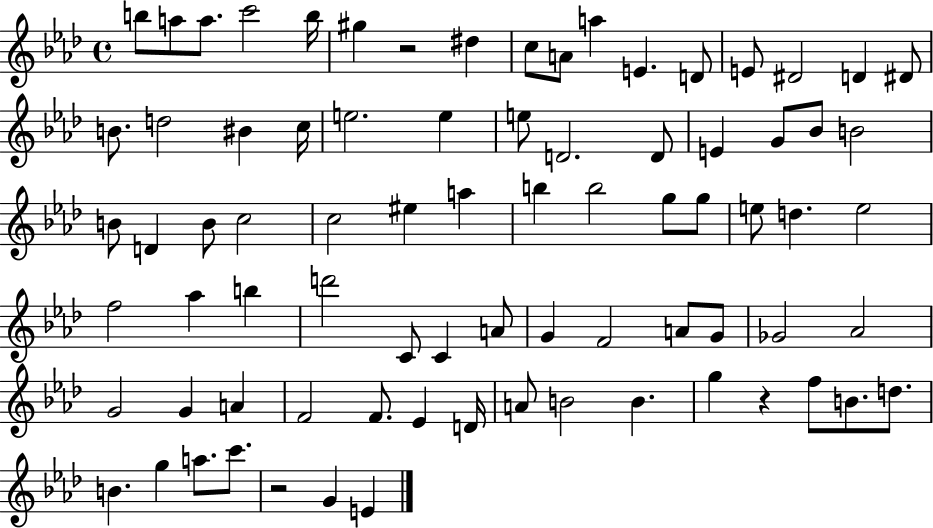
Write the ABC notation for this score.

X:1
T:
M:C
L:1/8
K:Ab
=b =a =a3/2 c'4 =b/2 | ^g2 z4 ^d2 | c =A =a2 =E3 =D | =E ^D4 =D2 ^D |
=B3/2 =d4 ^B2 c/2 | =e6 =e2 | =e =D6 =D | =E2 G B =B4 |
=B =D2 =B c4 | c4 ^e2 =a2 | =b2 =b4 g g | =e =d3 =e4 |
f4 a2 =b2 | =d'4 C C2 =A | G2 F4 =A G | _G4 A4 |
G4 G2 =A2 | F4 F3/2 E2 =D/2 | =A =B4 =B3 | g2 z2 f =B3/2 =d3/2 |
=B3 g2 =a3/2 c'3/2 | z4 G2 =E2 |]